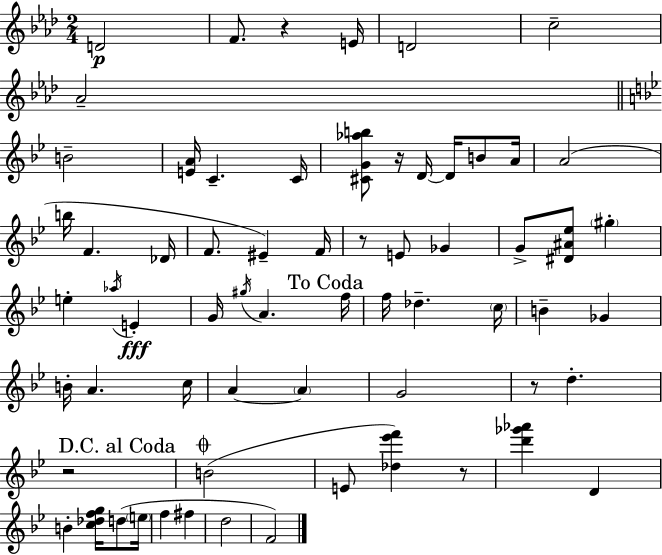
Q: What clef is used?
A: treble